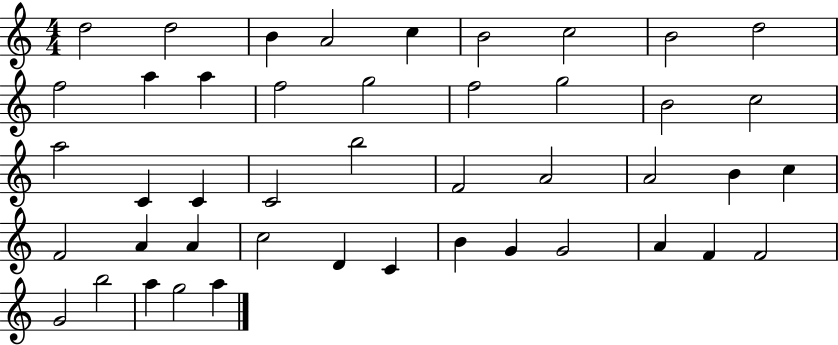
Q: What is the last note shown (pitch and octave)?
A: A5